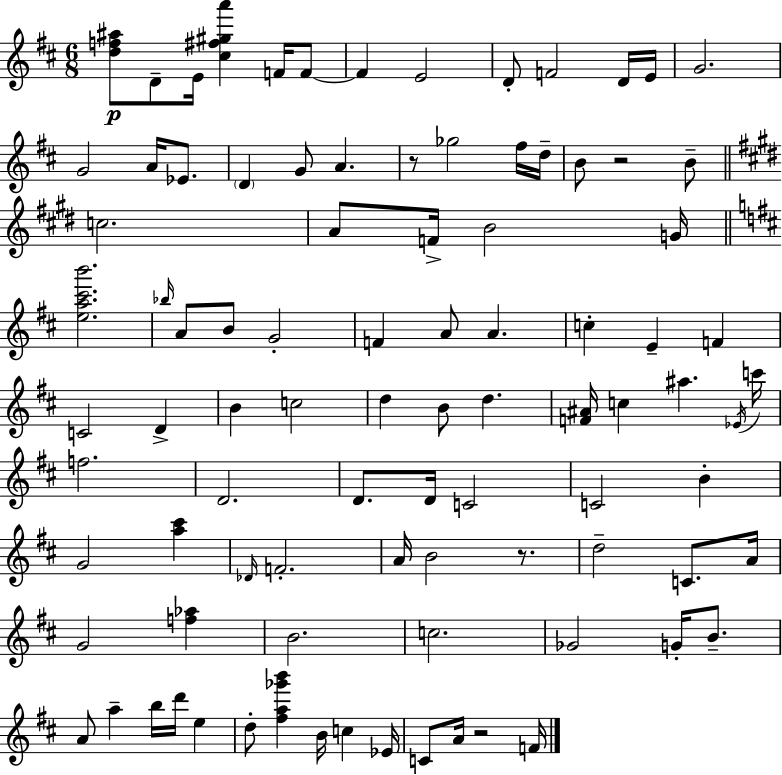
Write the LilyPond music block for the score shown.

{
  \clef treble
  \numericTimeSignature
  \time 6/8
  \key d \major
  <d'' f'' ais''>8\p d'8-- e'16 <cis'' fis'' gis'' a'''>4 f'16 f'8~ | f'4 e'2 | d'8-. f'2 d'16 e'16 | g'2. | \break g'2 a'16 ees'8. | \parenthesize d'4 g'8 a'4. | r8 ges''2 fis''16 d''16-- | b'8 r2 b'8-- | \break \bar "||" \break \key e \major c''2. | a'8 f'16-> b'2 g'16 | \bar "||" \break \key d \major <e'' a'' cis''' b'''>2. | \grace { bes''16 } a'8 b'8 g'2-. | f'4 a'8 a'4. | c''4-. e'4-- f'4 | \break c'2 d'4-> | b'4 c''2 | d''4 b'8 d''4. | <f' ais'>16 c''4 ais''4. \acciaccatura { ees'16 } c'''16 | \break f''2. | d'2. | d'8. d'16 c'2 | c'2 b'4-. | \break g'2 <a'' cis'''>4 | \grace { des'16 } f'2.-. | a'16 b'2 r8. | d''2-- c'8. a'16 | \break g'2 <f'' aes''>4 | b'2. | c''2. | ges'2 g'16-. b'8.-- | \break a'8 a''4-- b''16 d'''16 e''4 | d''8-. <fis'' a'' ges''' b'''>4 b'16 c''4 ees'16 | c'8 a'16 r2 f'16 | \bar "|."
}